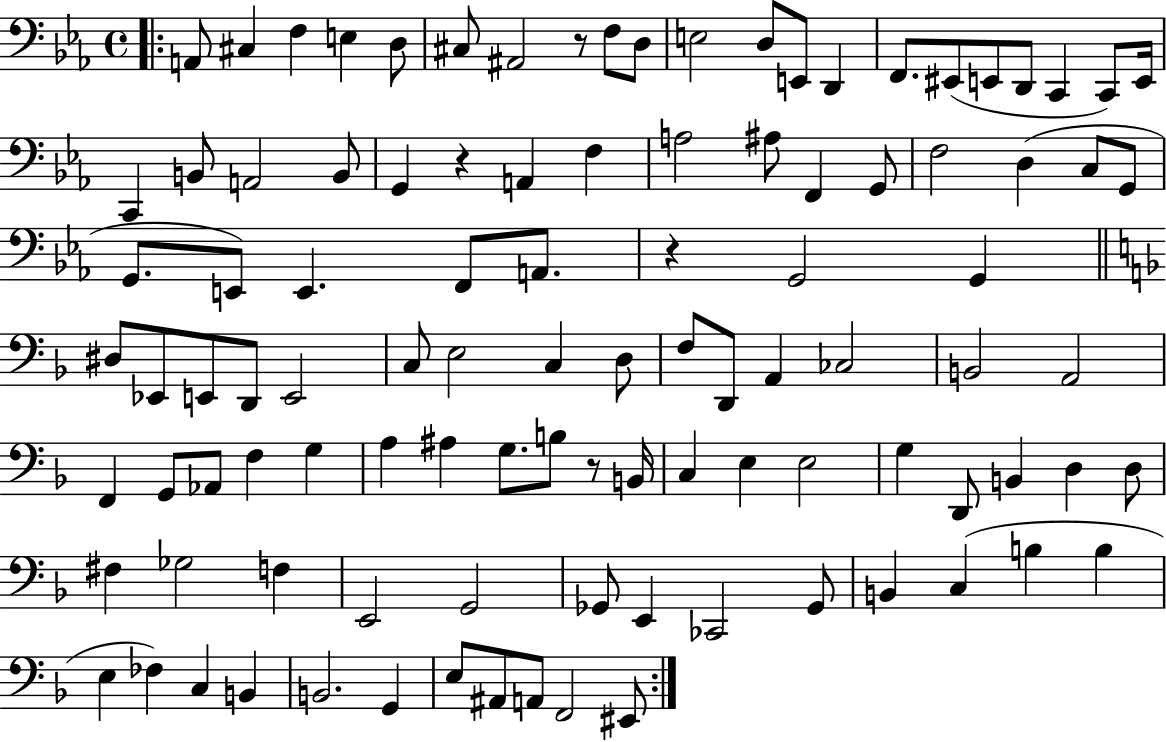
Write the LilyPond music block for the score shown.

{
  \clef bass
  \time 4/4
  \defaultTimeSignature
  \key ees \major
  \repeat volta 2 { \bar ".|:" a,8 cis4 f4 e4 d8 | cis8 ais,2 r8 f8 d8 | e2 d8 e,8 d,4 | f,8. eis,8( e,8 d,8 c,4 c,8) e,16 | \break c,4 b,8 a,2 b,8 | g,4 r4 a,4 f4 | a2 ais8 f,4 g,8 | f2 d4( c8 g,8 | \break g,8. e,8) e,4. f,8 a,8. | r4 g,2 g,4 | \bar "||" \break \key f \major dis8 ees,8 e,8 d,8 e,2 | c8 e2 c4 d8 | f8 d,8 a,4 ces2 | b,2 a,2 | \break f,4 g,8 aes,8 f4 g4 | a4 ais4 g8. b8 r8 b,16 | c4 e4 e2 | g4 d,8 b,4 d4 d8 | \break fis4 ges2 f4 | e,2 g,2 | ges,8 e,4 ces,2 ges,8 | b,4 c4( b4 b4 | \break e4 fes4) c4 b,4 | b,2. g,4 | e8 ais,8 a,8 f,2 eis,8 | }
}